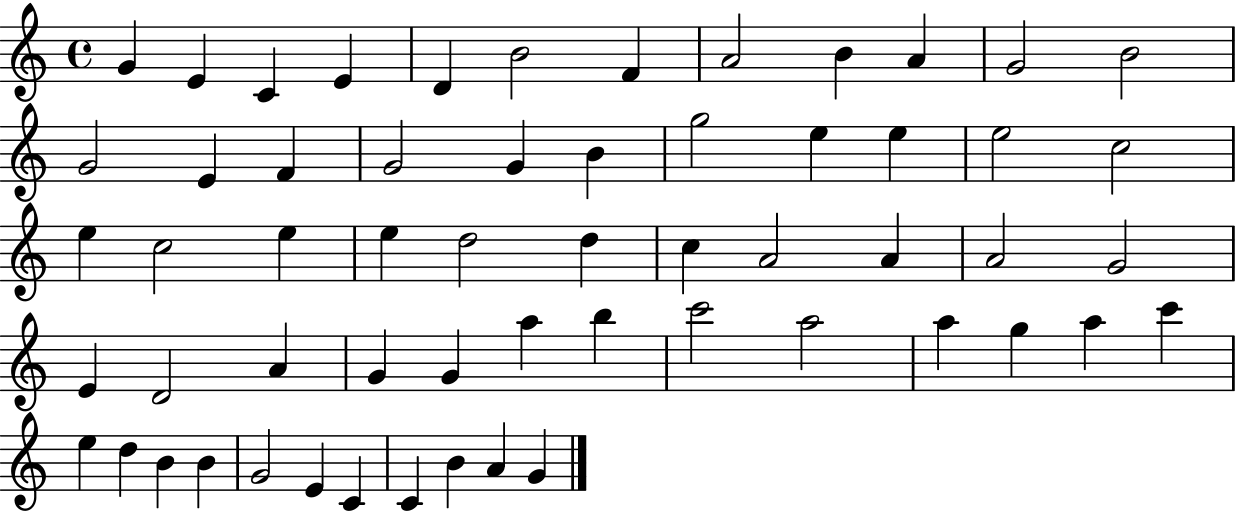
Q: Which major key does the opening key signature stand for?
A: C major